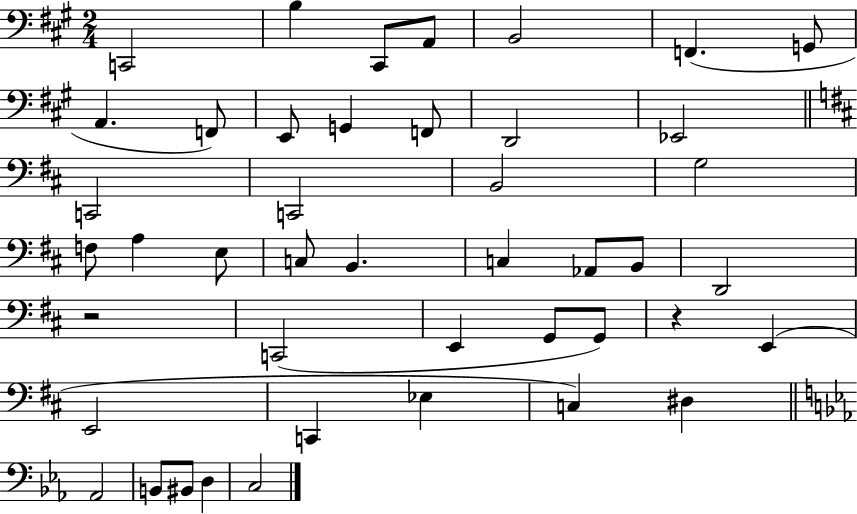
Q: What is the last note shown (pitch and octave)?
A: C3